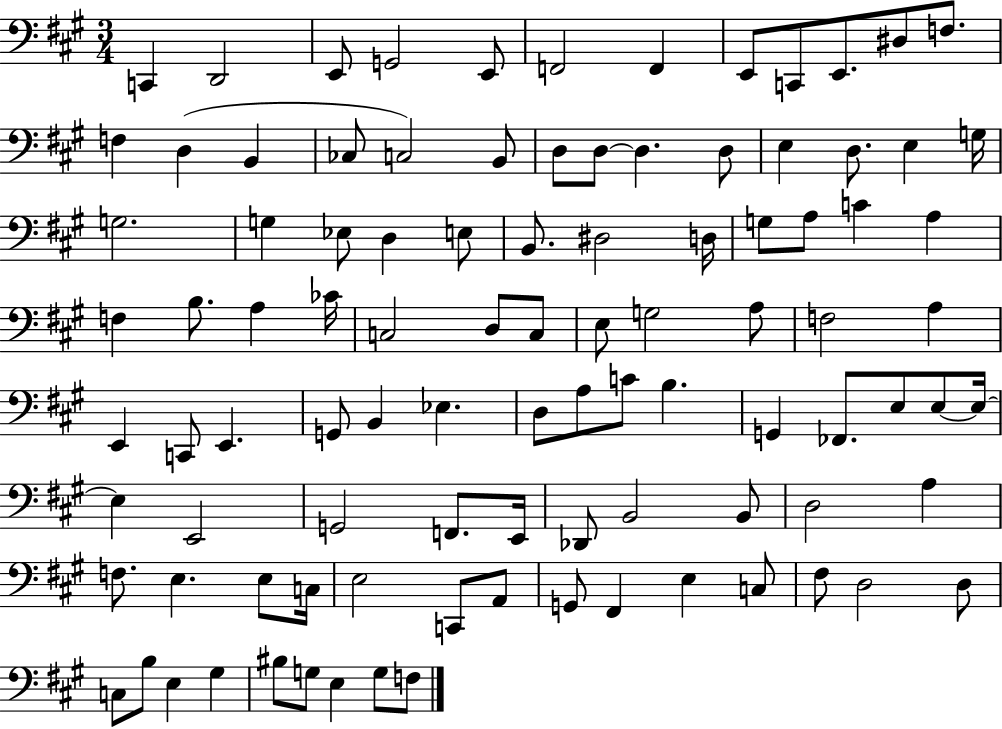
{
  \clef bass
  \numericTimeSignature
  \time 3/4
  \key a \major
  c,4 d,2 | e,8 g,2 e,8 | f,2 f,4 | e,8 c,8 e,8. dis8 f8. | \break f4 d4( b,4 | ces8 c2) b,8 | d8 d8~ d4. d8 | e4 d8. e4 g16 | \break g2. | g4 ees8 d4 e8 | b,8. dis2 d16 | g8 a8 c'4 a4 | \break f4 b8. a4 ces'16 | c2 d8 c8 | e8 g2 a8 | f2 a4 | \break e,4 c,8 e,4. | g,8 b,4 ees4. | d8 a8 c'8 b4. | g,4 fes,8. e8 e8~ e16~ | \break e4 e,2 | g,2 f,8. e,16 | des,8 b,2 b,8 | d2 a4 | \break f8. e4. e8 c16 | e2 c,8 a,8 | g,8 fis,4 e4 c8 | fis8 d2 d8 | \break c8 b8 e4 gis4 | bis8 g8 e4 g8 f8 | \bar "|."
}